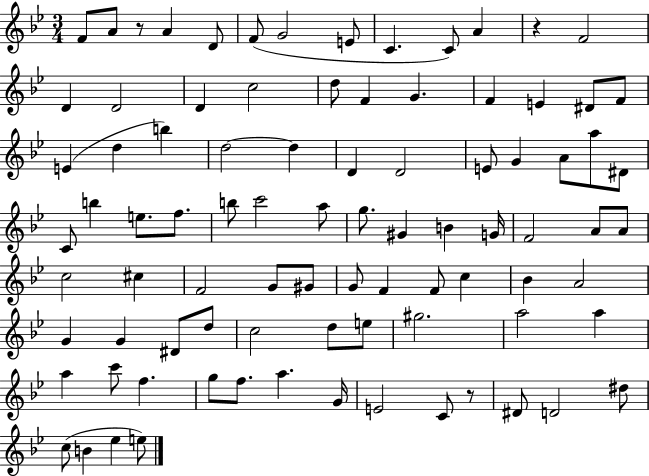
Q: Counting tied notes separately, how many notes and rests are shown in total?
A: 88